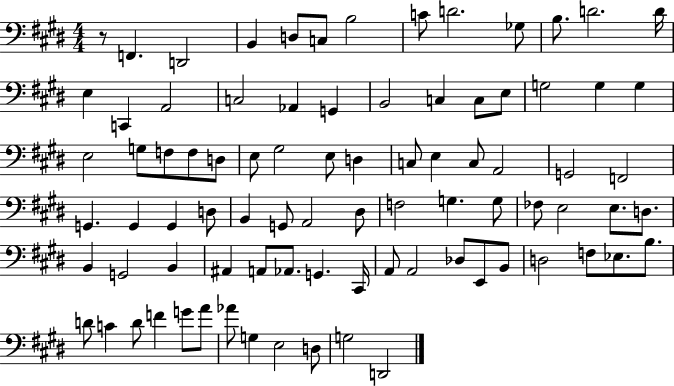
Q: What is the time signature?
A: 4/4